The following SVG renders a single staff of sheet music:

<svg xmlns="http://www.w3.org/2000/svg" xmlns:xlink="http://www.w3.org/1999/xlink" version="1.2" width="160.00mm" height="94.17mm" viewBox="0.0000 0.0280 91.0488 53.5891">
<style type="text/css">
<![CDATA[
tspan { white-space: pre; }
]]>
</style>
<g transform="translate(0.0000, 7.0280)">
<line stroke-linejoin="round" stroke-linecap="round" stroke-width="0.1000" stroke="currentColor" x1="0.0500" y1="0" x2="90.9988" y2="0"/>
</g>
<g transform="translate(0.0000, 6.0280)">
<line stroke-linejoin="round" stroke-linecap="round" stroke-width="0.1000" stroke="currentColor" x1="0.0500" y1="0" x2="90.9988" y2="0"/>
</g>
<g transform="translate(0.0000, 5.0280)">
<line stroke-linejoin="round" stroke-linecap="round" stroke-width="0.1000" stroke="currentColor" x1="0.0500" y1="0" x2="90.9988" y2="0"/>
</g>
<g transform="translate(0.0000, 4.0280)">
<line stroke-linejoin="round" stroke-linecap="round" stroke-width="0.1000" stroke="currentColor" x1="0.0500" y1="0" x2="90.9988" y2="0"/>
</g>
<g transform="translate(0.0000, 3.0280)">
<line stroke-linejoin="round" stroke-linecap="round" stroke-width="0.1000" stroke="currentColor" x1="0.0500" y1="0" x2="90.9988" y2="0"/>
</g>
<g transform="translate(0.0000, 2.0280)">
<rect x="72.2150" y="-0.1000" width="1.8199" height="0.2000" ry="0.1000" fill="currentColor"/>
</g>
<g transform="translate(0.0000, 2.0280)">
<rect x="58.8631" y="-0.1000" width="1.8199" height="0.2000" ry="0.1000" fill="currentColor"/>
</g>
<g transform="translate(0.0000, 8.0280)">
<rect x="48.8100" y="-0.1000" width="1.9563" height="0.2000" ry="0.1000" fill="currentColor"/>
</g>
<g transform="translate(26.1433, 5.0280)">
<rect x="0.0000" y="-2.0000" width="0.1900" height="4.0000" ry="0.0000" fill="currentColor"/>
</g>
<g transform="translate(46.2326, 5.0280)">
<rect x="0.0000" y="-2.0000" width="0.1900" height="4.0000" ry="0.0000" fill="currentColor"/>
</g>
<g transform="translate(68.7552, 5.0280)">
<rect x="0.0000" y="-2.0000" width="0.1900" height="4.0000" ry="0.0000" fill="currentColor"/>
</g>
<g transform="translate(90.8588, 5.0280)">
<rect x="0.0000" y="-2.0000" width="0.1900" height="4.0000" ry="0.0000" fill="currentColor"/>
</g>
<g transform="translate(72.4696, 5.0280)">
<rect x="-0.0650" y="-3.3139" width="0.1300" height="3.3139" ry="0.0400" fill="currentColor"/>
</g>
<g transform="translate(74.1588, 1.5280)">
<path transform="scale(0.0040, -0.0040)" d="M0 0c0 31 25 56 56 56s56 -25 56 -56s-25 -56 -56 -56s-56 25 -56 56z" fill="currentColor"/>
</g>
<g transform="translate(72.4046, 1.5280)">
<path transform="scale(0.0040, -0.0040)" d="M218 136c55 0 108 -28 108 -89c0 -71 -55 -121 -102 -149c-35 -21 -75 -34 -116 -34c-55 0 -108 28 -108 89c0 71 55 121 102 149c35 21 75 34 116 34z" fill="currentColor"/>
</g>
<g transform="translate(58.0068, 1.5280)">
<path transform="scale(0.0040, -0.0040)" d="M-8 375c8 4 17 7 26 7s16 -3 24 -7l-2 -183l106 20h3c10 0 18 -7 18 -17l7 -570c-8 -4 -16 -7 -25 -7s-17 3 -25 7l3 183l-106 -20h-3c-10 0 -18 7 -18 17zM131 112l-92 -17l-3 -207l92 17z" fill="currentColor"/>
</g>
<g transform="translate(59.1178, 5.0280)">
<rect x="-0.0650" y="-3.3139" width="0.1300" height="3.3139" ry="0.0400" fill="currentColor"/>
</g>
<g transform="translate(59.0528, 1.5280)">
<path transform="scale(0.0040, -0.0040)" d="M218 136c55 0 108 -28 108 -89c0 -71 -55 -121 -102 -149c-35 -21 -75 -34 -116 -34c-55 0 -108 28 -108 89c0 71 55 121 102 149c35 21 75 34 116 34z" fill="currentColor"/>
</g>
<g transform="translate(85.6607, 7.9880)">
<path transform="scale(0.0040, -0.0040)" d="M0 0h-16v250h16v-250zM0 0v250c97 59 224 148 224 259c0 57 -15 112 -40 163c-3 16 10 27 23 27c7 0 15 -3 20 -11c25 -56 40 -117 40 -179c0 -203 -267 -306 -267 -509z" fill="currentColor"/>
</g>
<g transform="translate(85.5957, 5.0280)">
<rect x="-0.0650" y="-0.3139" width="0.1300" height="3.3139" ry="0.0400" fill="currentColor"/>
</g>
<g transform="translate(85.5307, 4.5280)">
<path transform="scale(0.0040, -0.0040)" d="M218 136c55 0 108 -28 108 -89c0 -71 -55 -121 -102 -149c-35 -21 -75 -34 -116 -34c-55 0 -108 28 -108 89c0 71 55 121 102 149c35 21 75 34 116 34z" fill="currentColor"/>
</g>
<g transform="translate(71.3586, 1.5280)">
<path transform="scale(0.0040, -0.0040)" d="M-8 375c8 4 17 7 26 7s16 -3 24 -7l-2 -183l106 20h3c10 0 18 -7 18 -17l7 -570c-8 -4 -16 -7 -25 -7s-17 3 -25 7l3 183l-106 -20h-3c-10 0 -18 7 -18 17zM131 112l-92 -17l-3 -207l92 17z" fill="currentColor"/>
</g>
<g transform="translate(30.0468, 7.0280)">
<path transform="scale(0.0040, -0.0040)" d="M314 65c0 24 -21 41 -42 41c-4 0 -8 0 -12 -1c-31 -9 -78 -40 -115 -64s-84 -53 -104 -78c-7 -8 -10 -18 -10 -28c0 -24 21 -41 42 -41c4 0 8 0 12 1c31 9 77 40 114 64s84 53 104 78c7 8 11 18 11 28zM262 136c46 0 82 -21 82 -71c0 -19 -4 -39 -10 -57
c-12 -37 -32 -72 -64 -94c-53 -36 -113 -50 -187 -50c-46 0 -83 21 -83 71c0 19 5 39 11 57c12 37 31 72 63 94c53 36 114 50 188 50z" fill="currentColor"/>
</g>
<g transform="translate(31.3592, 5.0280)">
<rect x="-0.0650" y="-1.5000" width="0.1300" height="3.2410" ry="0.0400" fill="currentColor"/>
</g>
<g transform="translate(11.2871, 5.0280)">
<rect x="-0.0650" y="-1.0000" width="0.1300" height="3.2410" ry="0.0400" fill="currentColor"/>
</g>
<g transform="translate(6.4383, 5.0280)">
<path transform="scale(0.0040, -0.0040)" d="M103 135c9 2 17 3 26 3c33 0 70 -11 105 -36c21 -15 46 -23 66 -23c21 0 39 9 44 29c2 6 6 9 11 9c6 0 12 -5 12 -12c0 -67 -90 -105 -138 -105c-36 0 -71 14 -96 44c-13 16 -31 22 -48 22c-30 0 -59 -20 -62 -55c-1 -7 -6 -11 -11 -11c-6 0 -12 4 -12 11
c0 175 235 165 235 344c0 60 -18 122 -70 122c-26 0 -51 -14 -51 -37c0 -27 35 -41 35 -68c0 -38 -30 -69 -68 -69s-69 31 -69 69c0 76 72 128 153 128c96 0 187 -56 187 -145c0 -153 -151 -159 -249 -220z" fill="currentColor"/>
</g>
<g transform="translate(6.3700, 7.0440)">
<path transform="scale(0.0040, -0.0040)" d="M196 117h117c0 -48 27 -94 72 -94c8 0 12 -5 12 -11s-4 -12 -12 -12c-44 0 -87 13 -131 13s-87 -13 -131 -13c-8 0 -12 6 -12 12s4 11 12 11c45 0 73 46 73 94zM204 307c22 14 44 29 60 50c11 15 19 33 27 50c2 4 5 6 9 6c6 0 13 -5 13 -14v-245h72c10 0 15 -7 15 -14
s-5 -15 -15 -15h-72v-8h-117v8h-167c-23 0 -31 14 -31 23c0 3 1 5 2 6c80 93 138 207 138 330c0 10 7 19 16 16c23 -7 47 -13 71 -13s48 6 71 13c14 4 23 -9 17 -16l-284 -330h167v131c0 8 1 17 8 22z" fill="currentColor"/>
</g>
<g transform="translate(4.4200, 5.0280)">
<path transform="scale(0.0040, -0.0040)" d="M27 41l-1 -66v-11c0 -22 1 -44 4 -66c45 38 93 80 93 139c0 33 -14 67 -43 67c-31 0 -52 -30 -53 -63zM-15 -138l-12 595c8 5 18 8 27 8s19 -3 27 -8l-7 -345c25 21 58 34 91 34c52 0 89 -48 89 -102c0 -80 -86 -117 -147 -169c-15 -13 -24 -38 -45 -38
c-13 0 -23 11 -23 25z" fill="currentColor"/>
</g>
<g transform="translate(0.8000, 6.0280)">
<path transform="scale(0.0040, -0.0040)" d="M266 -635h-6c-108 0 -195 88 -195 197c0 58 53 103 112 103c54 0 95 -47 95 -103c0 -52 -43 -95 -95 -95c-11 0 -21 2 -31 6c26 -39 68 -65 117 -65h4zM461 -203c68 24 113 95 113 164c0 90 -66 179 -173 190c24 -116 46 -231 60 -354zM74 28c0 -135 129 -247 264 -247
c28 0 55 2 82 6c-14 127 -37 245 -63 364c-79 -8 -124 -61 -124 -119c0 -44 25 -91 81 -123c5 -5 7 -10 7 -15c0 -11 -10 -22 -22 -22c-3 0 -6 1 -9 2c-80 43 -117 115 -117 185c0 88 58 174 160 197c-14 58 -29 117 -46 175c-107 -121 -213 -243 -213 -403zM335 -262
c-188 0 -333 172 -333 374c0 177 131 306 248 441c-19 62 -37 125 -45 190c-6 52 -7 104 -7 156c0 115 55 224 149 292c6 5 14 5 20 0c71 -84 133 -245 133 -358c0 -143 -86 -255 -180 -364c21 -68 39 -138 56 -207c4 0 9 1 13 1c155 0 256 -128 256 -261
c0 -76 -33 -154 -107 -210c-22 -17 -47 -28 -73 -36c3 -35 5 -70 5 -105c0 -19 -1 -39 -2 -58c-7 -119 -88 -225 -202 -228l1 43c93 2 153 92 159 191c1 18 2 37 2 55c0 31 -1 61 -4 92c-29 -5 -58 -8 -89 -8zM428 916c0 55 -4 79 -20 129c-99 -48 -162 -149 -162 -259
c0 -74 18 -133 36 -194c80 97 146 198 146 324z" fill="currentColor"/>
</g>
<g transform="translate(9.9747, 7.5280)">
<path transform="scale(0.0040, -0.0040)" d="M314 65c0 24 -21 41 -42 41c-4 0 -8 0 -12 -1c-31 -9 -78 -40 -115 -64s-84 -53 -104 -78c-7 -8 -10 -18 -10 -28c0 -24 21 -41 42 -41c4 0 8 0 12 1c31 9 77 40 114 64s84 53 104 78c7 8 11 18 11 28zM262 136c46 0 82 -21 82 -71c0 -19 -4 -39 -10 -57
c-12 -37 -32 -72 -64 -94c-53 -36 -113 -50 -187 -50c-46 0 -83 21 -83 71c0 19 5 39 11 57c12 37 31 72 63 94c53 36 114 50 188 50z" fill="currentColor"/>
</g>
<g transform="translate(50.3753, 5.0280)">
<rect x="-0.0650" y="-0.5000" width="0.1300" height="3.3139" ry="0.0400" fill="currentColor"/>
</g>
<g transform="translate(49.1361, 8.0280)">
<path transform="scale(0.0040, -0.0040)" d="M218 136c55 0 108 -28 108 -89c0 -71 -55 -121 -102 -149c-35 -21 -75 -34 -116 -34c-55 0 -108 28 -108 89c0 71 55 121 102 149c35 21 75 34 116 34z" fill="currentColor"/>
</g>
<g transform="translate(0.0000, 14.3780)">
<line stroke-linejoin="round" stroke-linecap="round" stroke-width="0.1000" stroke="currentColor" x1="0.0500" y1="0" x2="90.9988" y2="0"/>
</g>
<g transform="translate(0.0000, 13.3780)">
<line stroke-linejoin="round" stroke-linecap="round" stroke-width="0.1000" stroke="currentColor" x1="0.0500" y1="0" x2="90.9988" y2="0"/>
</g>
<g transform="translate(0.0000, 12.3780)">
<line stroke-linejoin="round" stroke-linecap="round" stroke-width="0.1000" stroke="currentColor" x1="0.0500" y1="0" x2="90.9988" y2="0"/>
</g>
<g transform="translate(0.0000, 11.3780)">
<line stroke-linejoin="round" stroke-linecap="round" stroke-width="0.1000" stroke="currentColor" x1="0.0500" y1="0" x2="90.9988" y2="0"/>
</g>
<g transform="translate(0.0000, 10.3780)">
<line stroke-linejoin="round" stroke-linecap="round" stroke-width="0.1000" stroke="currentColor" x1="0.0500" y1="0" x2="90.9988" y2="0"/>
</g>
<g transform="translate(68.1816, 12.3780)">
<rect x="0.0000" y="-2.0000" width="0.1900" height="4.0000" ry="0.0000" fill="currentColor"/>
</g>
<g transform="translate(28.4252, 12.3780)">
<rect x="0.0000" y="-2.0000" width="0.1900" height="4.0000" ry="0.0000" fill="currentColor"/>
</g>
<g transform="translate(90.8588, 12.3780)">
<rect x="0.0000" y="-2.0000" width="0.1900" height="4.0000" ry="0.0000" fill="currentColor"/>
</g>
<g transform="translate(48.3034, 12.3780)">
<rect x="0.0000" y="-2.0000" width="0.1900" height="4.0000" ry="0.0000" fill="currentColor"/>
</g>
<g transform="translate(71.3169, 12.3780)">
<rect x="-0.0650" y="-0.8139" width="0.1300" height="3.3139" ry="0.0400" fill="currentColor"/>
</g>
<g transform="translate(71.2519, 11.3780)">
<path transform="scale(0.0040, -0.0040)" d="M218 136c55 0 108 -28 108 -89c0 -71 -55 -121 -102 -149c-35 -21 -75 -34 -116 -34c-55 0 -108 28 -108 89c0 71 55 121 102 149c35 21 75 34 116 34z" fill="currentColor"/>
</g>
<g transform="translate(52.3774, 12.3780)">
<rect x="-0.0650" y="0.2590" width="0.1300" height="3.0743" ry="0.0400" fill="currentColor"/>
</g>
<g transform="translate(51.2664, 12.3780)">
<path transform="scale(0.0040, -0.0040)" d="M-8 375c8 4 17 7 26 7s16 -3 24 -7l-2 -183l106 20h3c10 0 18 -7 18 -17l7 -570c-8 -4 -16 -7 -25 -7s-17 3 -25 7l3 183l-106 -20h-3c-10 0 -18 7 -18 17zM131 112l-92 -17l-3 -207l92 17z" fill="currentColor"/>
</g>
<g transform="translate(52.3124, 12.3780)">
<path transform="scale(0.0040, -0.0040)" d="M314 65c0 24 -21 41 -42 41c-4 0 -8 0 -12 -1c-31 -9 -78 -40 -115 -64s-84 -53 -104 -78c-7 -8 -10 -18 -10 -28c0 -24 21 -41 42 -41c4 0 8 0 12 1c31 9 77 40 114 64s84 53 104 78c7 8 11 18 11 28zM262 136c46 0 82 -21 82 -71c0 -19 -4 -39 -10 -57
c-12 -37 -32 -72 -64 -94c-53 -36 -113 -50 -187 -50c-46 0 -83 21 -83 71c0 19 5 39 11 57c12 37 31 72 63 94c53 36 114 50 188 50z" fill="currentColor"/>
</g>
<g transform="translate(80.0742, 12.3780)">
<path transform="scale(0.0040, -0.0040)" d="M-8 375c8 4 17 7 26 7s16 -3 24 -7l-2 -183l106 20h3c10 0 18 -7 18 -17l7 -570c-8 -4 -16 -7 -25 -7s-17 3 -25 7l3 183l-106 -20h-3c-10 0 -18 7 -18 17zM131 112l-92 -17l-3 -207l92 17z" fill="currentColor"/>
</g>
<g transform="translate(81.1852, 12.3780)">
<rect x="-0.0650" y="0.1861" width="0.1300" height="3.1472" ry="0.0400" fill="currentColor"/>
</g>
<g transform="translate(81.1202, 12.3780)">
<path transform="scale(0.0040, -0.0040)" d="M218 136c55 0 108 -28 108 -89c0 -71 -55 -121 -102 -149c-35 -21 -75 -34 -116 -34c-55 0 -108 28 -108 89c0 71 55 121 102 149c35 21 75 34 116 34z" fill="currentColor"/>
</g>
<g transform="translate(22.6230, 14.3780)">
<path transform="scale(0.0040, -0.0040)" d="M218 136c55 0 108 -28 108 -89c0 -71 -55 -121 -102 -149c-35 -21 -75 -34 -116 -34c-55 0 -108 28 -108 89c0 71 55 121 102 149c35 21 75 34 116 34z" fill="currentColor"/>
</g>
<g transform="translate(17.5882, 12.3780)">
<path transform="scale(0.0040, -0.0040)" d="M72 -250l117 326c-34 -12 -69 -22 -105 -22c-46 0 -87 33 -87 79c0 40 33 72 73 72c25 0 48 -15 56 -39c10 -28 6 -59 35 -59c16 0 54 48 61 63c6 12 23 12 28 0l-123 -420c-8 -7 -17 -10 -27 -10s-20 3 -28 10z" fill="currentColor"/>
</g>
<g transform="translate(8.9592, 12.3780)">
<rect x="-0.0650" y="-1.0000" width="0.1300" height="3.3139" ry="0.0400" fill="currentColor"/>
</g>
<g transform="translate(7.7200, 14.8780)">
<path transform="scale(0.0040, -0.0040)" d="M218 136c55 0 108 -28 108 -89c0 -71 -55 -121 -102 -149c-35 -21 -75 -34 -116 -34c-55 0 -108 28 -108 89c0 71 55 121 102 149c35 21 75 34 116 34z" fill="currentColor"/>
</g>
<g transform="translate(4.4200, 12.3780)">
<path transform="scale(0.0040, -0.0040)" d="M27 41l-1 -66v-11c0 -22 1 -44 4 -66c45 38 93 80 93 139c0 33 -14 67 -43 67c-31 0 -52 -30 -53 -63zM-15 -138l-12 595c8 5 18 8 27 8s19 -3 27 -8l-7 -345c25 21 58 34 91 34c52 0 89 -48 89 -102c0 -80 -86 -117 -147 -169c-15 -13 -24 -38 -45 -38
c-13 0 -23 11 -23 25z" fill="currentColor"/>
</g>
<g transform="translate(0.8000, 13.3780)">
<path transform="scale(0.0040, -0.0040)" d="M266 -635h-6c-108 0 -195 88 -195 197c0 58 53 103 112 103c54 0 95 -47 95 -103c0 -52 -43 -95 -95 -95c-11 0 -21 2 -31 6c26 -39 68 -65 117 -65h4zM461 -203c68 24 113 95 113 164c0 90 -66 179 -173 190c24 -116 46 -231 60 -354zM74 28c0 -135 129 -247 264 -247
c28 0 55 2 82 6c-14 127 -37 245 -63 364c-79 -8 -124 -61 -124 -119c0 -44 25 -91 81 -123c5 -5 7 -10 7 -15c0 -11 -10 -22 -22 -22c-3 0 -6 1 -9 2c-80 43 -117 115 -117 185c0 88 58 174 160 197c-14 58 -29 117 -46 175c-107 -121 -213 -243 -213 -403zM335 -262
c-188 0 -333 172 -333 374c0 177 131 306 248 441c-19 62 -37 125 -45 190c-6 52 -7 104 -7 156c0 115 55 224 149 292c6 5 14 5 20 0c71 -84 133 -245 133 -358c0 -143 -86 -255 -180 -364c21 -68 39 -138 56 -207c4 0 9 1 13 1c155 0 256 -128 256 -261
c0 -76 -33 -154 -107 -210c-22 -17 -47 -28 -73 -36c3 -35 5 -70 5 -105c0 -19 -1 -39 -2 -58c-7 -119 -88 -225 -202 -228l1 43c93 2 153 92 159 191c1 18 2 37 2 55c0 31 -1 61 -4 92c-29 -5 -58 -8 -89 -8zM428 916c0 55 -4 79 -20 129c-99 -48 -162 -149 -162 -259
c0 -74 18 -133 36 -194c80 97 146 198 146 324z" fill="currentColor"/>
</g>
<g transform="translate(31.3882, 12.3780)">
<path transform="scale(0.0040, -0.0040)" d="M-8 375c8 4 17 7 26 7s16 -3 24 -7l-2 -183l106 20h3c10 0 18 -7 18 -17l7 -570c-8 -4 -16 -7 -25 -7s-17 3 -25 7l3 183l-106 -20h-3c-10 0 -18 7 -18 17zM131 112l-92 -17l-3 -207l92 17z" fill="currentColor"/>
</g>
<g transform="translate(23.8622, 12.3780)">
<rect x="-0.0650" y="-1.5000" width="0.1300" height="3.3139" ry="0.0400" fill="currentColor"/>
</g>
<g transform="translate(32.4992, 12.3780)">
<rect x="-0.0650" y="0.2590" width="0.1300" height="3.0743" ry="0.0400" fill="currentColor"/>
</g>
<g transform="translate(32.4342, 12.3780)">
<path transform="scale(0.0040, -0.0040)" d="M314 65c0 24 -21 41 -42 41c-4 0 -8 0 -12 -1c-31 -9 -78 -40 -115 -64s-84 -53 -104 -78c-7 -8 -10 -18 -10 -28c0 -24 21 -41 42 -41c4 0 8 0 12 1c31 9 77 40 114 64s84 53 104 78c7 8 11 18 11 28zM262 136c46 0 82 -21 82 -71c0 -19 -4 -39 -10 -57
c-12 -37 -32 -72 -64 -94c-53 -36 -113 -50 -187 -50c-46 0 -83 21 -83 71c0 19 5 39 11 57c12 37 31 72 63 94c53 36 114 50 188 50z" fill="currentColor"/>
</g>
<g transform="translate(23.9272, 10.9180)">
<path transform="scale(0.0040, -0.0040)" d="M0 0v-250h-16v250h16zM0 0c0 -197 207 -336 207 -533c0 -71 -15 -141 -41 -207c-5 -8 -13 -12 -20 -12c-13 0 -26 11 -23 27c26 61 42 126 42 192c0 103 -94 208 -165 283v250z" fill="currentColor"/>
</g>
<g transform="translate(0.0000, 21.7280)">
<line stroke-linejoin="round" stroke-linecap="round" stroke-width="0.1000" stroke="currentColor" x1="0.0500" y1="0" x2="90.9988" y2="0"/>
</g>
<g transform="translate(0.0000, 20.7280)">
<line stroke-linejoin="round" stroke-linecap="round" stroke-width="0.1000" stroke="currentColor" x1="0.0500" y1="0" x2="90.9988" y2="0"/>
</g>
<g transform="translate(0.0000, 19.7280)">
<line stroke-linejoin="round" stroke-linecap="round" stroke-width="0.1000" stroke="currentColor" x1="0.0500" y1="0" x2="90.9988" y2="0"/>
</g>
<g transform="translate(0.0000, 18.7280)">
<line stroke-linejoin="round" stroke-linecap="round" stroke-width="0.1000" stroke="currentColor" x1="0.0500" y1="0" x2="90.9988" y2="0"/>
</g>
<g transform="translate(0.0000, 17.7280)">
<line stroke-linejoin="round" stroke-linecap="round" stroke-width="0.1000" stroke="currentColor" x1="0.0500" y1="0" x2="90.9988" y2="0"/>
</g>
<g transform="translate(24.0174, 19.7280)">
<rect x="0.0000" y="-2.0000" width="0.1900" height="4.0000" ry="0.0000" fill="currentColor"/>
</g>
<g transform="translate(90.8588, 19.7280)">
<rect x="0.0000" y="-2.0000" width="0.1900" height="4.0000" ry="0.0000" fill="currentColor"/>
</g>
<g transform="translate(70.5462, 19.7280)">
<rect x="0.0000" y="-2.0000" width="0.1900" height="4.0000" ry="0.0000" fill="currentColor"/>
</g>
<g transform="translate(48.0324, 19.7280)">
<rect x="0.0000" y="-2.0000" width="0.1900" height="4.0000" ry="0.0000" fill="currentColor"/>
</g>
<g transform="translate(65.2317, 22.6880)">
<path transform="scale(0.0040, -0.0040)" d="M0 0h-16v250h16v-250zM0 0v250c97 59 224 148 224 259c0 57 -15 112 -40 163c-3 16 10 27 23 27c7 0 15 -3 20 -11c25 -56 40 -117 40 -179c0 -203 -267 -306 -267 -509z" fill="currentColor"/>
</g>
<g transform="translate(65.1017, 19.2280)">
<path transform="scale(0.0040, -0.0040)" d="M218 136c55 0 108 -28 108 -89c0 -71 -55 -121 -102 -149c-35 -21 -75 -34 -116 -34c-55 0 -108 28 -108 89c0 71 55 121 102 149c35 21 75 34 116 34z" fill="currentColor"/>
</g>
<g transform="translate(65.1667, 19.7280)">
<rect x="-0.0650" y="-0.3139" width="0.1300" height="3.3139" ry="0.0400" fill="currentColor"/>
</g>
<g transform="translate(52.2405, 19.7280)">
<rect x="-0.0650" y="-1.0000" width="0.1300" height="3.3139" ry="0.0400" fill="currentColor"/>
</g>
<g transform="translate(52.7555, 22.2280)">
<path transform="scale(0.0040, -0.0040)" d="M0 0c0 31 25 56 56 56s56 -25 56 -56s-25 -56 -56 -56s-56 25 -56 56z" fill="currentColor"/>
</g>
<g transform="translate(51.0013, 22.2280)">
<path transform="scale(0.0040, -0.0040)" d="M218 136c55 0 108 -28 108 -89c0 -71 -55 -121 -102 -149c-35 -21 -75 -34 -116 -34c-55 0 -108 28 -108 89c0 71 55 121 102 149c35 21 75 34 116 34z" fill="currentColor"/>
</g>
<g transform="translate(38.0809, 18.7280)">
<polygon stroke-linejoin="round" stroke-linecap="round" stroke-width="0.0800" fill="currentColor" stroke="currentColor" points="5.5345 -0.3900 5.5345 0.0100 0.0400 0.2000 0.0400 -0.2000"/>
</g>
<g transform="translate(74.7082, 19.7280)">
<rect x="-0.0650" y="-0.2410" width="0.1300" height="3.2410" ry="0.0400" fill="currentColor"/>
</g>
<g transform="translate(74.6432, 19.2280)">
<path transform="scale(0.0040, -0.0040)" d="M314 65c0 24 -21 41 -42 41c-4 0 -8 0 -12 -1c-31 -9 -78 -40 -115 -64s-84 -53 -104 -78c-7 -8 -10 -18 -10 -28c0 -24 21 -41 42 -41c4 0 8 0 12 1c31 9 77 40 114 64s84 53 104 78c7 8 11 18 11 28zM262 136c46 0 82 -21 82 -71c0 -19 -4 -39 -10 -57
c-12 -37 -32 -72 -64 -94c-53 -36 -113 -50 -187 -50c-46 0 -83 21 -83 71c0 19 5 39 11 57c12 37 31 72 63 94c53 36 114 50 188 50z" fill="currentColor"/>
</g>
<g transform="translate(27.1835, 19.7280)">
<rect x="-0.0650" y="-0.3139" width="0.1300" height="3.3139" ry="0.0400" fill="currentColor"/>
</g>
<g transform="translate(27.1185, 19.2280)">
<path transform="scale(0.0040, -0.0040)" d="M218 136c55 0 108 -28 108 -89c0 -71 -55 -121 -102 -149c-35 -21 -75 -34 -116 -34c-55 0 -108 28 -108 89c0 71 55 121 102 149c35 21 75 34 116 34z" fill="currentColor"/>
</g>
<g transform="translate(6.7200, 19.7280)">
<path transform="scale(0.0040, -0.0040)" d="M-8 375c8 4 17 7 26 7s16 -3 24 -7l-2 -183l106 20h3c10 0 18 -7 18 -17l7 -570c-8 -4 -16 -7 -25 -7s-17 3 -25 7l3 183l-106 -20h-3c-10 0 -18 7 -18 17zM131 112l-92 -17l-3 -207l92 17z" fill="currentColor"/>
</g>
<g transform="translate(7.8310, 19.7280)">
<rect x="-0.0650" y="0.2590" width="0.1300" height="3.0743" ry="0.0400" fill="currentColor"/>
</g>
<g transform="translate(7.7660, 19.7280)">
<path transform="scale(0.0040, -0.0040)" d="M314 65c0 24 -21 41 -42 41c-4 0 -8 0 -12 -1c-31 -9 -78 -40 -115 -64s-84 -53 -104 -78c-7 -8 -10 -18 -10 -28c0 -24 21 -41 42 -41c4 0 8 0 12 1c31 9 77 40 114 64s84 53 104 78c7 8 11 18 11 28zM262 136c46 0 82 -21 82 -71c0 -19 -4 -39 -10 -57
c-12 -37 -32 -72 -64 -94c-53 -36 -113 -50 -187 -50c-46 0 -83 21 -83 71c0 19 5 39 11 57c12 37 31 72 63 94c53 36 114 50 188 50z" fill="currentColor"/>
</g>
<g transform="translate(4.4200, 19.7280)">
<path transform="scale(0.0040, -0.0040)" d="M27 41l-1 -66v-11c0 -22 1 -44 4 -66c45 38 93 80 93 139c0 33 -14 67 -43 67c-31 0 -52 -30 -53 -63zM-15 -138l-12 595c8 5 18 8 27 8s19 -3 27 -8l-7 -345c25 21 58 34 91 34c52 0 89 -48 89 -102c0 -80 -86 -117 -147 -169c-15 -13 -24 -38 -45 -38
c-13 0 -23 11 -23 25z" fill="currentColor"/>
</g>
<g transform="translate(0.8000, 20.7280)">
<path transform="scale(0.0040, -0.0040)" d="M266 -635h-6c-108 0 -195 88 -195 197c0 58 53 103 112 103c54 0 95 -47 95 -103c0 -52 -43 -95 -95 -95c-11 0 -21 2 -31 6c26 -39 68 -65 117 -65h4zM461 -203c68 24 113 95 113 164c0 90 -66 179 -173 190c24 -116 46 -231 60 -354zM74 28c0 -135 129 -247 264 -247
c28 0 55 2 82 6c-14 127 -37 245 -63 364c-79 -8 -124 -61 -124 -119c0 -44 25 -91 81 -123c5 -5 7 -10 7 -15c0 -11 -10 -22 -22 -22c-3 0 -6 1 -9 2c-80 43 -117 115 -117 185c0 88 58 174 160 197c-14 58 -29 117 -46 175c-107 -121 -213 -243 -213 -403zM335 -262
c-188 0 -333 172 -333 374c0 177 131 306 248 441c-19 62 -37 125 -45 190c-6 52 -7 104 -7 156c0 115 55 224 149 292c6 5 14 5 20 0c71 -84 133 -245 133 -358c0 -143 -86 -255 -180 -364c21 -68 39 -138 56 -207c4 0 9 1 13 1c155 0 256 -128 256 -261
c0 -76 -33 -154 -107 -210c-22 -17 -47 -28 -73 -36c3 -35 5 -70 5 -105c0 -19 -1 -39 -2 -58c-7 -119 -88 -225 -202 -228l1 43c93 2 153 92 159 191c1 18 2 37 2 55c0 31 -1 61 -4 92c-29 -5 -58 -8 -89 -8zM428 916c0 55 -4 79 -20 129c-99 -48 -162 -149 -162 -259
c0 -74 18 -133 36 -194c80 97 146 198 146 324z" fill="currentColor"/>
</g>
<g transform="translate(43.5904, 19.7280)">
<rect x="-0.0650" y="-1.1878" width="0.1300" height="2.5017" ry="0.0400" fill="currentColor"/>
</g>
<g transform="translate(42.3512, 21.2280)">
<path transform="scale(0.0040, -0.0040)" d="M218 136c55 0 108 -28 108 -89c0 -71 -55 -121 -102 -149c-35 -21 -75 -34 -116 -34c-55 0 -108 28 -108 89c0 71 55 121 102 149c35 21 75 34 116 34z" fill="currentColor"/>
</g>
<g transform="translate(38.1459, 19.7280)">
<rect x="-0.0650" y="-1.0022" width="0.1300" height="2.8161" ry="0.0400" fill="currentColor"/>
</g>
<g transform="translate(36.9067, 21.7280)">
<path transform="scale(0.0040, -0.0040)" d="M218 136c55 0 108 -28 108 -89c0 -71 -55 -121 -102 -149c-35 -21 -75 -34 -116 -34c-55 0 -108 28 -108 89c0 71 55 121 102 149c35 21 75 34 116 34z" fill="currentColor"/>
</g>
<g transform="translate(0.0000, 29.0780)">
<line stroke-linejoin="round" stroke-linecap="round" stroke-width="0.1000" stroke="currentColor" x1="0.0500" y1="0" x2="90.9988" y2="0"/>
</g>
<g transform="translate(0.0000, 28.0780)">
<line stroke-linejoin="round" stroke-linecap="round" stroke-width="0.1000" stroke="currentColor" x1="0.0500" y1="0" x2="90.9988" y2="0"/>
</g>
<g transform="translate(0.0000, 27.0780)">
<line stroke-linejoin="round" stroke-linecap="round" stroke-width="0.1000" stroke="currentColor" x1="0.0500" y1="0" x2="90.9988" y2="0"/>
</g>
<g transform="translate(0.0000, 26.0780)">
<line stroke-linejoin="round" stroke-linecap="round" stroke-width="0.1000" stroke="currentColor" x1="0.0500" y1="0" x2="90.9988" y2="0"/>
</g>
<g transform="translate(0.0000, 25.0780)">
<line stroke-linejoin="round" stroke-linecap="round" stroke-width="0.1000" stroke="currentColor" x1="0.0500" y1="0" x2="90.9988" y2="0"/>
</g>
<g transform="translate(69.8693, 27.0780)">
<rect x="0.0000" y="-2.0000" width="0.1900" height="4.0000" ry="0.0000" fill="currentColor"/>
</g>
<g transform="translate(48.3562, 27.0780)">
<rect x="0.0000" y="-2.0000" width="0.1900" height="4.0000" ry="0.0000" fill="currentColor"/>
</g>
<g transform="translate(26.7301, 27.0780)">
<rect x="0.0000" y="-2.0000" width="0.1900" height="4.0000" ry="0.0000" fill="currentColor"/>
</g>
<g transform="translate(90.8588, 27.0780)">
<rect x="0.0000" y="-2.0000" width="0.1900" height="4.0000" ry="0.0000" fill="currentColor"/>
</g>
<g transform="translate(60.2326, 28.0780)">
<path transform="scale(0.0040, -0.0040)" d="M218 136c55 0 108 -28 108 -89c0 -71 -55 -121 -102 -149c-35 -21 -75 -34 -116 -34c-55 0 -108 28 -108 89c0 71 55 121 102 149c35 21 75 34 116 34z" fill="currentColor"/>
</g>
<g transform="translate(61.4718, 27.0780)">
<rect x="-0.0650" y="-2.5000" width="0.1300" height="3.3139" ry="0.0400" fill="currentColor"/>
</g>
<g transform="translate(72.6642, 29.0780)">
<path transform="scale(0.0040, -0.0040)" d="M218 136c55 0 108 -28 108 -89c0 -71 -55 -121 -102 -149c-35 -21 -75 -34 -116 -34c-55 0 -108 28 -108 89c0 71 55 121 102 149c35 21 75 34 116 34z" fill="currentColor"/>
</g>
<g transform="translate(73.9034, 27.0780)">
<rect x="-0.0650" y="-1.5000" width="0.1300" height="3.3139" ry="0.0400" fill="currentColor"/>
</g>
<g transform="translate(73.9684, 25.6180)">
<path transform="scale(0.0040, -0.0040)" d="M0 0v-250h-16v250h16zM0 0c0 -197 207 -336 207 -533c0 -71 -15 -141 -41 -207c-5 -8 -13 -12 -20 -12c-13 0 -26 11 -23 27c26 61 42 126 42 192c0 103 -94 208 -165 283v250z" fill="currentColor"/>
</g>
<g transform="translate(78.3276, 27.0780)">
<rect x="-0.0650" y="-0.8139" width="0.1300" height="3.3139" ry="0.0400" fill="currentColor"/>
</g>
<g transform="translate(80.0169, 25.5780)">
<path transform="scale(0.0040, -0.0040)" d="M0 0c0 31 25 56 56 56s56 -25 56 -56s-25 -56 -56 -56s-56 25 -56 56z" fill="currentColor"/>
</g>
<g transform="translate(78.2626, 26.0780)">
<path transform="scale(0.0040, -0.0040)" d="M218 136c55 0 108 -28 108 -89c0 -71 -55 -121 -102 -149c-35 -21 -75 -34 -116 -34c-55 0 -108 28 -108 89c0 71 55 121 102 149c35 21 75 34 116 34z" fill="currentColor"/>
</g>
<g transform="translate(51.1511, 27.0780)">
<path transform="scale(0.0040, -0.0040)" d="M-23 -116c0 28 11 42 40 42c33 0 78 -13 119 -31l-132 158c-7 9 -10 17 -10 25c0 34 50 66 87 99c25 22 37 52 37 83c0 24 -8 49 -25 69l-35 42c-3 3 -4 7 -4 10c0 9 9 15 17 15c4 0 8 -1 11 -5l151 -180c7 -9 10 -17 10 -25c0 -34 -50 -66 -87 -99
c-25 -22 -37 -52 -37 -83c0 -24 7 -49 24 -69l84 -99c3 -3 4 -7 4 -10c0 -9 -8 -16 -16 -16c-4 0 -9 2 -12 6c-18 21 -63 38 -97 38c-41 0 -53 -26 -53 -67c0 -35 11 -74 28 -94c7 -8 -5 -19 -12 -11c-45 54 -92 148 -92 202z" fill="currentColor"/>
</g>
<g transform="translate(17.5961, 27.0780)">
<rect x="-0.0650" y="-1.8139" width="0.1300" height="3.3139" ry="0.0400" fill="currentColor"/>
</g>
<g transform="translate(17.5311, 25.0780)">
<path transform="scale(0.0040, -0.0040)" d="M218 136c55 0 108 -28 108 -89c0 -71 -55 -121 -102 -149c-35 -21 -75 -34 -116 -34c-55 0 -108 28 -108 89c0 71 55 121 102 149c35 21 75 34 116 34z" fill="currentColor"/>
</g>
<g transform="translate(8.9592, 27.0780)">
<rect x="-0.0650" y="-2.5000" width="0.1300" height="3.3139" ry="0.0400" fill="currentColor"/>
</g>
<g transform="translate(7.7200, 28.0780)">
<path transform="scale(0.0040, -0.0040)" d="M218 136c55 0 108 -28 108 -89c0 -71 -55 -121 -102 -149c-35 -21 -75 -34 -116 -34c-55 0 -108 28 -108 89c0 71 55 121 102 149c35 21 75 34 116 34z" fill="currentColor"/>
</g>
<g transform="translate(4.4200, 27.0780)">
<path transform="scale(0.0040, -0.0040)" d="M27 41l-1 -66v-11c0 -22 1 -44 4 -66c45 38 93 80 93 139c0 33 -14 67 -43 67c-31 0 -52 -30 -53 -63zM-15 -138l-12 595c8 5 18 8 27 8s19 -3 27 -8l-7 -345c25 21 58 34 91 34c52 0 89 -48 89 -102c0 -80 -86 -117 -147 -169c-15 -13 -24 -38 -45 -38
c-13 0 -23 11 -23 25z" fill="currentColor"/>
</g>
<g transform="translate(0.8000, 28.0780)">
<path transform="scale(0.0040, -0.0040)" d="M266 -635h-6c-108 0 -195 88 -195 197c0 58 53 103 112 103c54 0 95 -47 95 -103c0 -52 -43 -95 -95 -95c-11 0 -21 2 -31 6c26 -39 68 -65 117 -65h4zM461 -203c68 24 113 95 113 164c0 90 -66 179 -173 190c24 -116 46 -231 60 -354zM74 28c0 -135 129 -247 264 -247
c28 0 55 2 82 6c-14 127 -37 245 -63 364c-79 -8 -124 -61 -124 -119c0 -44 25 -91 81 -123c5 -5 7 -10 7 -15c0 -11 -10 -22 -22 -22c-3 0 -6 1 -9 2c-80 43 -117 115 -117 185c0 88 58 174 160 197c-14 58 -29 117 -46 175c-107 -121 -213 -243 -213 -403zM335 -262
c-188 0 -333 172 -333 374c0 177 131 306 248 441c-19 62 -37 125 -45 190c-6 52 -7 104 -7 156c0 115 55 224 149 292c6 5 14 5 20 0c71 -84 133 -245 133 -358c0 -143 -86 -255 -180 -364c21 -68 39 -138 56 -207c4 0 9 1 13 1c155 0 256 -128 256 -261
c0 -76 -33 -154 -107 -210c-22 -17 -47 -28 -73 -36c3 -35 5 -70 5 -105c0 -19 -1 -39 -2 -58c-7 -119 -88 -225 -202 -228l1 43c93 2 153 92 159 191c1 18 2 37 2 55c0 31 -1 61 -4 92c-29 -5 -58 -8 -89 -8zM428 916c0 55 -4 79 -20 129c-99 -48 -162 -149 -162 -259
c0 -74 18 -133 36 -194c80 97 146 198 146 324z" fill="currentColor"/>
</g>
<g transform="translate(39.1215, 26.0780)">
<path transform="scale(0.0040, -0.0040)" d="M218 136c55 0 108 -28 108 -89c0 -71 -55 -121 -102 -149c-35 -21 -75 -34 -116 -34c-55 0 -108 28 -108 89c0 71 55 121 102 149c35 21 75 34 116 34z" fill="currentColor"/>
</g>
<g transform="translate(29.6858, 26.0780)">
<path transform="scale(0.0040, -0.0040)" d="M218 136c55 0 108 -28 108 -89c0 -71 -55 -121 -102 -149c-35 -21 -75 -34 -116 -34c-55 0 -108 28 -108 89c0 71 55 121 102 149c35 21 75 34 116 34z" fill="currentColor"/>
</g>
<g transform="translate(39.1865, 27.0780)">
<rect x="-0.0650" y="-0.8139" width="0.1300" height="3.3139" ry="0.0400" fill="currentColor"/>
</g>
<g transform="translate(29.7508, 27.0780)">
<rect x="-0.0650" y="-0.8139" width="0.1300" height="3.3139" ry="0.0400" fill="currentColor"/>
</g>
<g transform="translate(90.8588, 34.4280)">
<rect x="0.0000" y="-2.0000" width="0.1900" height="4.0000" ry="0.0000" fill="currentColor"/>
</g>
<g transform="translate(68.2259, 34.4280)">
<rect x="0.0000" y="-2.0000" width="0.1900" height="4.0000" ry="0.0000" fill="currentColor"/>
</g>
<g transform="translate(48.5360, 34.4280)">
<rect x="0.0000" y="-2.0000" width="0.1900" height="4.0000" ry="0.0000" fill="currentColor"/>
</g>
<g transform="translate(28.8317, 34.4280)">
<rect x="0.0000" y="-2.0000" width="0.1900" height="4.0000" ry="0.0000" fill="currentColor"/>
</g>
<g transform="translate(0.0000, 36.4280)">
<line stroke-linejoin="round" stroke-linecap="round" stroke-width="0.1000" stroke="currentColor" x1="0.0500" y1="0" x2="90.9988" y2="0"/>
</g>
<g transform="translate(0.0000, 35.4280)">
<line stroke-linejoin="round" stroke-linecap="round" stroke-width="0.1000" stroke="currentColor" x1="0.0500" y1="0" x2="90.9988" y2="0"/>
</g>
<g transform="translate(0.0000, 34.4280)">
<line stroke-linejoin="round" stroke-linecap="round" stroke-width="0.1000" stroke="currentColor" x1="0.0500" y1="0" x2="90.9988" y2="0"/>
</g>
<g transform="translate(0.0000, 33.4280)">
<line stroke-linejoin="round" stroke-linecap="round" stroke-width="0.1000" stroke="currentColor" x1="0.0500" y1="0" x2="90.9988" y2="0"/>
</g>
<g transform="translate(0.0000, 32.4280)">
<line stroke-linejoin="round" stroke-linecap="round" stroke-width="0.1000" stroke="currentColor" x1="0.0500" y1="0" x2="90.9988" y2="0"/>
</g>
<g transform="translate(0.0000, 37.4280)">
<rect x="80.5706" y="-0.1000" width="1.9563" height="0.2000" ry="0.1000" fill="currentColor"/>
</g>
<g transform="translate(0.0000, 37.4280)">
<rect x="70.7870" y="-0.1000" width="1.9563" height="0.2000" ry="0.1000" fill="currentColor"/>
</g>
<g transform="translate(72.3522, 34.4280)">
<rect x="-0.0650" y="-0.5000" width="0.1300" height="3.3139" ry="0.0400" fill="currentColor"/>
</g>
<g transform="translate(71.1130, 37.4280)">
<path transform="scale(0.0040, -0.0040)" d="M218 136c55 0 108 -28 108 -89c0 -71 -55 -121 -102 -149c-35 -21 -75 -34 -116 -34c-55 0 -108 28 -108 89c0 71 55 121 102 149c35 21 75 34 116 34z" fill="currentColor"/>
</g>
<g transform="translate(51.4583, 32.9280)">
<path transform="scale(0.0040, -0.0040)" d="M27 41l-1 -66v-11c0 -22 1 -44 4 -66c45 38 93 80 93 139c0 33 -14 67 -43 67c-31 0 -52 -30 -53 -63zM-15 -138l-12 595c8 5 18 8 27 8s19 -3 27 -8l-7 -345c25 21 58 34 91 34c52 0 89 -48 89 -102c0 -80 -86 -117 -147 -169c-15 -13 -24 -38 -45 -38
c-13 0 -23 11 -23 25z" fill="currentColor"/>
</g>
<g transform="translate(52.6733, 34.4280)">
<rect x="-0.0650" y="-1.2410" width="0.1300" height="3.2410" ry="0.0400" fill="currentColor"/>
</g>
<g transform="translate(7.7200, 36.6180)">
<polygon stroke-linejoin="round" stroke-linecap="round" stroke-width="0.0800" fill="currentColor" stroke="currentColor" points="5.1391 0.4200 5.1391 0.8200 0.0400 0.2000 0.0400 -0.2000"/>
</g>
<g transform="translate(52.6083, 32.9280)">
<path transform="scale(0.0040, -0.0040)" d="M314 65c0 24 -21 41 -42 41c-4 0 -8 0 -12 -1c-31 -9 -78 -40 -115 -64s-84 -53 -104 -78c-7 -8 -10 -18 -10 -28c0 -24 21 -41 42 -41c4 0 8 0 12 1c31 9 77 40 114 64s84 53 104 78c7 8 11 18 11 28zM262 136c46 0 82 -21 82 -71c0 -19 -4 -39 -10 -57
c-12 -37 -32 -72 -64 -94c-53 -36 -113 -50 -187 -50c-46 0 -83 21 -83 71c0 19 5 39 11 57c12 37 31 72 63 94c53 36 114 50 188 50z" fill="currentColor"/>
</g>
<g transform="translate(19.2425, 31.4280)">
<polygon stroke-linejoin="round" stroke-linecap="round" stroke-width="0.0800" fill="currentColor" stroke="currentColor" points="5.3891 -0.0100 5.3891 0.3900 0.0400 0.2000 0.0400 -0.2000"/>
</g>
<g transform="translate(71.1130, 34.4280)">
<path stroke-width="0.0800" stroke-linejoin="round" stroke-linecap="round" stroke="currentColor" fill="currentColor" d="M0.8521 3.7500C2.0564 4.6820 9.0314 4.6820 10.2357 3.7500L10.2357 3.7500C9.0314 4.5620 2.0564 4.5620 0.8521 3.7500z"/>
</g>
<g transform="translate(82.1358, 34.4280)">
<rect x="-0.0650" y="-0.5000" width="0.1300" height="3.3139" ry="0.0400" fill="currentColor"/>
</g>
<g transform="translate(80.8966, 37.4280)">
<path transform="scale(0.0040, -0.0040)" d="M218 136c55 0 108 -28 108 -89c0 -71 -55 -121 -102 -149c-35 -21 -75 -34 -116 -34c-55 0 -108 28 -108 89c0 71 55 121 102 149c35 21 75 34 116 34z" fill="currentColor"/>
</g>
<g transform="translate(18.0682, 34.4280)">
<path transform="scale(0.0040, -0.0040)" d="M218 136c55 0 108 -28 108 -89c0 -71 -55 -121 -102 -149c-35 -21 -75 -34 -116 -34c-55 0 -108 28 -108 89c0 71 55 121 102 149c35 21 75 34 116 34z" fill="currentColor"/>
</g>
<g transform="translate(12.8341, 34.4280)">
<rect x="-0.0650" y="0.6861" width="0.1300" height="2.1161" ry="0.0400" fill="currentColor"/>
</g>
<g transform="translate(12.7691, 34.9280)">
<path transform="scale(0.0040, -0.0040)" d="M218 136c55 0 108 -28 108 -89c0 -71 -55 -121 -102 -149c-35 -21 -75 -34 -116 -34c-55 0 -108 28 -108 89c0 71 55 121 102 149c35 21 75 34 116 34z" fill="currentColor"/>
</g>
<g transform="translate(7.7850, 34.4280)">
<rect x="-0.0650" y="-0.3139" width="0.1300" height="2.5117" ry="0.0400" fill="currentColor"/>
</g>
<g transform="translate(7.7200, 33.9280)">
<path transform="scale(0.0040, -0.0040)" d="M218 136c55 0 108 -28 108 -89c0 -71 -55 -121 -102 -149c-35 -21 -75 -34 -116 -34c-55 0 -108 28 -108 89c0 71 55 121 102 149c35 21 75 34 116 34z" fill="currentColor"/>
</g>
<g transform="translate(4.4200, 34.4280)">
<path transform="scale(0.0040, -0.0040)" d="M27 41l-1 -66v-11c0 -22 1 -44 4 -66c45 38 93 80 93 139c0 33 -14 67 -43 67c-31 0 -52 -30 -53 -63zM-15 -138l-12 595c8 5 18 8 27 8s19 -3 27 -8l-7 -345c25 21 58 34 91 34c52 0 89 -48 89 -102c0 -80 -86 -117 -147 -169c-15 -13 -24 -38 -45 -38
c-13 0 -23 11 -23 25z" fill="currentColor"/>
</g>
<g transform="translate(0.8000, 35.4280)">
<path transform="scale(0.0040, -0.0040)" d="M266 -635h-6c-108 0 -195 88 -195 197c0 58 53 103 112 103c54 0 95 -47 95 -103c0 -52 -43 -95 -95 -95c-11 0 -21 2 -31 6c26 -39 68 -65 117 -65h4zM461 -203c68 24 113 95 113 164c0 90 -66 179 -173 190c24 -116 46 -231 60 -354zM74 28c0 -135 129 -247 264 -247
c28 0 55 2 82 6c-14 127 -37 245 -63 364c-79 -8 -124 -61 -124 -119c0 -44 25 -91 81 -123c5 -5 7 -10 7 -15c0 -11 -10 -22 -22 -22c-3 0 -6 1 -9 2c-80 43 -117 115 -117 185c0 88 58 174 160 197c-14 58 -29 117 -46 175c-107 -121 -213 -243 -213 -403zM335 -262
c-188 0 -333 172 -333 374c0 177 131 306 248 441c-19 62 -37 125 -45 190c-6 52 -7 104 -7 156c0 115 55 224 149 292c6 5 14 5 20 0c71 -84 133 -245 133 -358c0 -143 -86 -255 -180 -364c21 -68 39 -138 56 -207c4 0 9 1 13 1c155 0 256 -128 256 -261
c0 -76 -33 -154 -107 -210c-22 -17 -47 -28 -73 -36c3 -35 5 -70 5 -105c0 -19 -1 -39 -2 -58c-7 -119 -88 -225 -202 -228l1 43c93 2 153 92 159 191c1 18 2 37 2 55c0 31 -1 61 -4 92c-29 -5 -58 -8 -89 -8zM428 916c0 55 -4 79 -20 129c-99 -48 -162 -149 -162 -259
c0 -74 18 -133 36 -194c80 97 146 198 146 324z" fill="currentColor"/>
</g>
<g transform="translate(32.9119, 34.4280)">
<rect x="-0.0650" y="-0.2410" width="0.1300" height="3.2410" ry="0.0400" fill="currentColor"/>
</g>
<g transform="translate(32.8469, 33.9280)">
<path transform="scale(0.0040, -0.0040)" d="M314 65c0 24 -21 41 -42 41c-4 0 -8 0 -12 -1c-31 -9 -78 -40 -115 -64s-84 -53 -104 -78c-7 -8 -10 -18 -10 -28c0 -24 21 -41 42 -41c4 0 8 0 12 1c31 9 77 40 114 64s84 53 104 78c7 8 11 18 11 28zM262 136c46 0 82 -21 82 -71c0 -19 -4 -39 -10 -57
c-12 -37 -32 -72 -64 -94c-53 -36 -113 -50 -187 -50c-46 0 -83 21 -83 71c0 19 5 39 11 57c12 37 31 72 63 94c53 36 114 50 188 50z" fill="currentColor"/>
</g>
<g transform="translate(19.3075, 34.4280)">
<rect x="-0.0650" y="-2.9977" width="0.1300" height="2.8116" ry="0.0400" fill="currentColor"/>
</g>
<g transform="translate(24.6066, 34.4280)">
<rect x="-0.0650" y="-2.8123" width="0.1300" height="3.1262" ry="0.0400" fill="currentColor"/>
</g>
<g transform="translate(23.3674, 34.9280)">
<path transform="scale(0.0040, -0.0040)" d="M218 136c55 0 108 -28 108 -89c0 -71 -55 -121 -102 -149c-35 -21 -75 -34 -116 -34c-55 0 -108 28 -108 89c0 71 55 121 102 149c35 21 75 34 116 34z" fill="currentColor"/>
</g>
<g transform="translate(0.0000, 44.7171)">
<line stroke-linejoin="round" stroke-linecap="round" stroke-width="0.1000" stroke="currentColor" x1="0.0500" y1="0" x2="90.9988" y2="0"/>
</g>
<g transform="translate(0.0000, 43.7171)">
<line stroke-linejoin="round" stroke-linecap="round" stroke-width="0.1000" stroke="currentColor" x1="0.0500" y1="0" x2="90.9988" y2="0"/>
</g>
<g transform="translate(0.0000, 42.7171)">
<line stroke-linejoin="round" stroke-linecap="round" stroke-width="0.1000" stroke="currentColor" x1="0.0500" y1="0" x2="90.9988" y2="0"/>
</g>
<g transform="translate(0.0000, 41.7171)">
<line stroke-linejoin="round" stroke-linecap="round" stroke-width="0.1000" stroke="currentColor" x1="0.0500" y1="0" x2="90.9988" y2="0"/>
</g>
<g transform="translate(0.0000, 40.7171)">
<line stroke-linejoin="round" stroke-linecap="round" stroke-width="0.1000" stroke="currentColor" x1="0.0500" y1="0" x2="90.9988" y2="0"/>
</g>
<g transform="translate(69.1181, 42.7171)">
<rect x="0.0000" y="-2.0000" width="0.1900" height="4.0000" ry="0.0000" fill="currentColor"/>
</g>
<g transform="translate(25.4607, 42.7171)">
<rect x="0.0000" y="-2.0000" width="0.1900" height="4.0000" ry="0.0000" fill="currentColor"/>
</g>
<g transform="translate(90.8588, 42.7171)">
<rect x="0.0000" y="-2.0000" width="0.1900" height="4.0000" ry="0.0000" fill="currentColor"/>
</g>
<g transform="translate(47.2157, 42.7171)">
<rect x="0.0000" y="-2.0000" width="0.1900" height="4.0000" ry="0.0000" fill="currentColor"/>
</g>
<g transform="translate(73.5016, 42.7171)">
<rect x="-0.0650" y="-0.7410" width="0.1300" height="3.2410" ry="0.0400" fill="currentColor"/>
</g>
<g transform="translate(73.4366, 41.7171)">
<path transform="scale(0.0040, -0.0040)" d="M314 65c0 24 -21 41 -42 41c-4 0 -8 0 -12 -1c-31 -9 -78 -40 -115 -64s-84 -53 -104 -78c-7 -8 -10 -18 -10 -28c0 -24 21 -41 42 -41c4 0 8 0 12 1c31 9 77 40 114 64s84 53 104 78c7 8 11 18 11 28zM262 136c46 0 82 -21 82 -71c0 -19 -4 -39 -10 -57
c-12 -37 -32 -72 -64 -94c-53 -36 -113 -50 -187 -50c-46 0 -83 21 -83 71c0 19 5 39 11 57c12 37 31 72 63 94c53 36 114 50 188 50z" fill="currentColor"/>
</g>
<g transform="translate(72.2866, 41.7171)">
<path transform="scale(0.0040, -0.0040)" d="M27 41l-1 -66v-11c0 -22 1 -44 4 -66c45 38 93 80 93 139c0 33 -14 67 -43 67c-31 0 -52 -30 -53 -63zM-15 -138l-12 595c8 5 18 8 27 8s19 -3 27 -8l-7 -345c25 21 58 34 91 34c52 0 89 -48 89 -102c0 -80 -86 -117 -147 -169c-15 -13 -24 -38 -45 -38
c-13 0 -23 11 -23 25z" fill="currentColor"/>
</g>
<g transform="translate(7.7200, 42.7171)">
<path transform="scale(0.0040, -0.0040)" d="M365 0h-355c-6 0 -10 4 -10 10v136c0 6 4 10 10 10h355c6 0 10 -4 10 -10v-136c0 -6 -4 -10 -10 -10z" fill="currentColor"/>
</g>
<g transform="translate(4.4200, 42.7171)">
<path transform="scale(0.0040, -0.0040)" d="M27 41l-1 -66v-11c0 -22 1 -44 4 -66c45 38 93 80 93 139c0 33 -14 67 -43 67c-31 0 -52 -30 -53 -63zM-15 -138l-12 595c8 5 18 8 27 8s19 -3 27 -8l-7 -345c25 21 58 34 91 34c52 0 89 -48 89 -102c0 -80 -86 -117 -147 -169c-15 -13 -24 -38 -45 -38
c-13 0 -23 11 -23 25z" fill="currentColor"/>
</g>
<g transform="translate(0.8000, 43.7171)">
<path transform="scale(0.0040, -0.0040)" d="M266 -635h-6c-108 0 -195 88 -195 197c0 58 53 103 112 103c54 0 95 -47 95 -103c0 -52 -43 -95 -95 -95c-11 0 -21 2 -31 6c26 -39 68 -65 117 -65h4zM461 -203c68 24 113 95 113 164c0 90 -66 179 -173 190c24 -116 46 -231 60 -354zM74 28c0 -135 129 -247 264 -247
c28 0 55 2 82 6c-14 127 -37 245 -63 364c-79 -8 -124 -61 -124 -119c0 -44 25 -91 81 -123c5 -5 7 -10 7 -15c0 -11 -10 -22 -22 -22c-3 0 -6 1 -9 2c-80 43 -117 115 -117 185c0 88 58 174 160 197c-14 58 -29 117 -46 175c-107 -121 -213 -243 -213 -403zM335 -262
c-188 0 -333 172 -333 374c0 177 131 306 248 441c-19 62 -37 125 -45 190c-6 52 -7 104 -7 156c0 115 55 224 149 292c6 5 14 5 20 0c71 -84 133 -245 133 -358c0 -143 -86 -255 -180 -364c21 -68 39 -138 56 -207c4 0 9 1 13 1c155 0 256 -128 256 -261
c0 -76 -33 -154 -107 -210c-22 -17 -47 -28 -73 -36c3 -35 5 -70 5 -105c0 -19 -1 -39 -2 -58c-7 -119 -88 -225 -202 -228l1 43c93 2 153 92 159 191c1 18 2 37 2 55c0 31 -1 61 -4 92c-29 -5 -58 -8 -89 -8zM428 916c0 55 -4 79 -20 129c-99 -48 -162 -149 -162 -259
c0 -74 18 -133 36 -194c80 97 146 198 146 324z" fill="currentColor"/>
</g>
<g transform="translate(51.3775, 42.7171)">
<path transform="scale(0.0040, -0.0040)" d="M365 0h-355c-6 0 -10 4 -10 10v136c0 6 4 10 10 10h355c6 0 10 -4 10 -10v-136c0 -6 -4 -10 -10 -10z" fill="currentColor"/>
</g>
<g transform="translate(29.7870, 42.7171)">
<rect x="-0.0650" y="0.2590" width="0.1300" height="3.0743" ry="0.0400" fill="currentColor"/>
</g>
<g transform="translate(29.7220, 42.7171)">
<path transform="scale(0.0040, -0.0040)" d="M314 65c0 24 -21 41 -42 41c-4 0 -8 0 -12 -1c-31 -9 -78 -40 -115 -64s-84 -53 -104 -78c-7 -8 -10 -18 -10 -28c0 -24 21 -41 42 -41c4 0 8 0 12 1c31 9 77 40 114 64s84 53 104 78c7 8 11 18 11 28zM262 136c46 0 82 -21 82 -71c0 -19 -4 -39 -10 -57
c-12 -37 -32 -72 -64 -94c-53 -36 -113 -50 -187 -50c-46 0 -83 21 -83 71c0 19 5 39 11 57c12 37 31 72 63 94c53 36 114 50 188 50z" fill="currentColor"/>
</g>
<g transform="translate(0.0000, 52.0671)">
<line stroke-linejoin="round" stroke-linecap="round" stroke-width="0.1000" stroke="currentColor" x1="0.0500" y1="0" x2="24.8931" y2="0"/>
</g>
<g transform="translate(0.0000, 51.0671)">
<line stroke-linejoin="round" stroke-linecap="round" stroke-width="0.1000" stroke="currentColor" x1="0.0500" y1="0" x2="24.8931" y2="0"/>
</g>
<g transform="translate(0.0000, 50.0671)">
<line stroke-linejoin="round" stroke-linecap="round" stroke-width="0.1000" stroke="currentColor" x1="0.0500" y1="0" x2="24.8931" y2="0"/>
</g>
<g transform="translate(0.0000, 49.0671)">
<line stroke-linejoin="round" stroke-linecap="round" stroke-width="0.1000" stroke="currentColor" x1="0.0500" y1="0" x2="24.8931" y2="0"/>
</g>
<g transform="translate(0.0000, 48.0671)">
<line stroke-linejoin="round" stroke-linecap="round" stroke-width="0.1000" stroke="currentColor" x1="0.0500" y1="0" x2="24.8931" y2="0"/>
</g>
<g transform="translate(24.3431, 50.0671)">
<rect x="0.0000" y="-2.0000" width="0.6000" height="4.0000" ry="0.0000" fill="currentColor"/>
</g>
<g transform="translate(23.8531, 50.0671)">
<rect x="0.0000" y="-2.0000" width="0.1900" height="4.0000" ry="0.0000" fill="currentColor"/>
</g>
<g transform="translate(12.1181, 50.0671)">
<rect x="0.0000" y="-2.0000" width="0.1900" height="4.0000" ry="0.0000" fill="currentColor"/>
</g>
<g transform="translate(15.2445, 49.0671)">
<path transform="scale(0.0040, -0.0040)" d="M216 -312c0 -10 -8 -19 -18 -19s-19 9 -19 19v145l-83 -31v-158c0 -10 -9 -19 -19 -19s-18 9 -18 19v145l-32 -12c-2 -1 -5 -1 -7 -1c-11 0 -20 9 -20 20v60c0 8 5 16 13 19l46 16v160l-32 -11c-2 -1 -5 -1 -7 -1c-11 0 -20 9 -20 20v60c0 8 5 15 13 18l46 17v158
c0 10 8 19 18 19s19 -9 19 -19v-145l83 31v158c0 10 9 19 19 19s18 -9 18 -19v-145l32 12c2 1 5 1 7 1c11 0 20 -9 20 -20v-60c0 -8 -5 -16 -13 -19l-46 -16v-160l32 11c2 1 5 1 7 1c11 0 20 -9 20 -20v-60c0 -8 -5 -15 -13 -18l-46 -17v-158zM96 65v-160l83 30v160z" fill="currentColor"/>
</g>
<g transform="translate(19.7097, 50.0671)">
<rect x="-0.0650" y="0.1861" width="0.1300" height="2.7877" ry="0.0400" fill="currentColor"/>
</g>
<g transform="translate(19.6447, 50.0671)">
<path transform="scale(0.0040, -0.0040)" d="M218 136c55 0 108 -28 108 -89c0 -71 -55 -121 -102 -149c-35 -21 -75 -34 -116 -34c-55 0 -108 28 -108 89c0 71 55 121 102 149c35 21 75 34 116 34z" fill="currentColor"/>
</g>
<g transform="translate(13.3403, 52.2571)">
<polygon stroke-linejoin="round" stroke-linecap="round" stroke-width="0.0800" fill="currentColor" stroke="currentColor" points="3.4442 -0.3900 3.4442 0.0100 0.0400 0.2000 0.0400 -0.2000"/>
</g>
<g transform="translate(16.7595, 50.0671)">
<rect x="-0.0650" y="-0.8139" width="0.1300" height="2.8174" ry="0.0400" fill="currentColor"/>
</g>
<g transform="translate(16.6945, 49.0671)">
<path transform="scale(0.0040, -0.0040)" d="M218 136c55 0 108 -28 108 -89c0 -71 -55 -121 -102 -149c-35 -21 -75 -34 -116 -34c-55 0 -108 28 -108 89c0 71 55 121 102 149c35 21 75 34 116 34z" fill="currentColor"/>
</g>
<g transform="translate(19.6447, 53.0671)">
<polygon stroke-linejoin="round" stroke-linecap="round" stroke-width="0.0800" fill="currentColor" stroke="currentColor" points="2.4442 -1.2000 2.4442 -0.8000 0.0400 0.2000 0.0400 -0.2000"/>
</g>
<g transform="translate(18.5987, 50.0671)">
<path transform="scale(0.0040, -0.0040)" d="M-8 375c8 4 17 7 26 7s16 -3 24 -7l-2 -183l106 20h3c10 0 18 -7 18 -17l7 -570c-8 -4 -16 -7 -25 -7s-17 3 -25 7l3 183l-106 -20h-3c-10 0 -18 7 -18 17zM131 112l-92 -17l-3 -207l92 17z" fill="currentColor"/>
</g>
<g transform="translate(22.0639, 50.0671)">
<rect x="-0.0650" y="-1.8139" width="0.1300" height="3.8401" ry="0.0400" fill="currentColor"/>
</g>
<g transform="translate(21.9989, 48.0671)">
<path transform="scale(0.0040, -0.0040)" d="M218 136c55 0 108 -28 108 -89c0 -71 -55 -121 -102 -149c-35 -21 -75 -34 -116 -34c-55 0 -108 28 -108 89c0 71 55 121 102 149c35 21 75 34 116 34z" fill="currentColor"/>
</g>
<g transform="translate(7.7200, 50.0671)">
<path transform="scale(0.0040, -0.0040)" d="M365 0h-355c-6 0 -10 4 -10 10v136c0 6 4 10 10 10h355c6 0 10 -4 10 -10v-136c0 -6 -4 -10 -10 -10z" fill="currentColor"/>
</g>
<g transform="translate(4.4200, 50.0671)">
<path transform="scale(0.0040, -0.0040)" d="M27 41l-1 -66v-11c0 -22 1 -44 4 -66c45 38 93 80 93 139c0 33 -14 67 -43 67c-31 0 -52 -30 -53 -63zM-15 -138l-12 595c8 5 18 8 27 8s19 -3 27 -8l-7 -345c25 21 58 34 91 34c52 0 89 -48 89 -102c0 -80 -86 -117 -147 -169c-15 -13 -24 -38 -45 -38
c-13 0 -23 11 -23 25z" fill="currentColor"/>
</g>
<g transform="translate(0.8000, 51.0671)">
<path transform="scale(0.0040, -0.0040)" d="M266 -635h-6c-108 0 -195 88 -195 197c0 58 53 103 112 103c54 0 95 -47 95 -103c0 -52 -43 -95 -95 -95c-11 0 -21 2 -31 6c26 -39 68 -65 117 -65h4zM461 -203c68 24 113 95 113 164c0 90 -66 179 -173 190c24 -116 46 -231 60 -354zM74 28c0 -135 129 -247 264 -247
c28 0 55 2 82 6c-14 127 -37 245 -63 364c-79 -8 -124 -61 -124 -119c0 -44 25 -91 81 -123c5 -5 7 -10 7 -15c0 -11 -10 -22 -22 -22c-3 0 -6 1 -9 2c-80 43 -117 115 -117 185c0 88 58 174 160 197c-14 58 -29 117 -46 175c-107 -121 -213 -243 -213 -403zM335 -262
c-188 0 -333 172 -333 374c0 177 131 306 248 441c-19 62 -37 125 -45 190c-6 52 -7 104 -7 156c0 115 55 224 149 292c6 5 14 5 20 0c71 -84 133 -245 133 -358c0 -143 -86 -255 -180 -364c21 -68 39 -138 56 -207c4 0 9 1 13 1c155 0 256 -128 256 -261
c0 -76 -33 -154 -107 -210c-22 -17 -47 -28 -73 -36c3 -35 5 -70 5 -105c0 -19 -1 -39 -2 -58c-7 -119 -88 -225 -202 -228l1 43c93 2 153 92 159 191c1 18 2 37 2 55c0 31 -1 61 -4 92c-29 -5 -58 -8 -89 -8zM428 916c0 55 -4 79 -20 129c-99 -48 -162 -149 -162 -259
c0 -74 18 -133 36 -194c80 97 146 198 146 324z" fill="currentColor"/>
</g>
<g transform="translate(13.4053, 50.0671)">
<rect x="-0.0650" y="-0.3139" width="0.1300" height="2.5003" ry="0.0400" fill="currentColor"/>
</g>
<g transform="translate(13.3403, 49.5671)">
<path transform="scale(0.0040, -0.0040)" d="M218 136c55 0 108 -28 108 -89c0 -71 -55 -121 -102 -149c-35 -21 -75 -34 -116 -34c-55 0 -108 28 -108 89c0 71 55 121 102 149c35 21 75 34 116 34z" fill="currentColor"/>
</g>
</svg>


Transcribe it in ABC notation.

X:1
T:
M:2/4
L:1/8
K:F
D4 | E4 | C2 =b2 | =b3 c |
D2 z E | =B4 | =B4 | d2 =B2 |
=B4 | c2 E F | D3 c | c4 |
G2 f2 | d2 d2 | z2 G2 | E d3 |
c A B A | c4 | _e4 | C2- C2 |
z4 | B4 | z4 | _d4 |
z4 | c ^d =B f |]